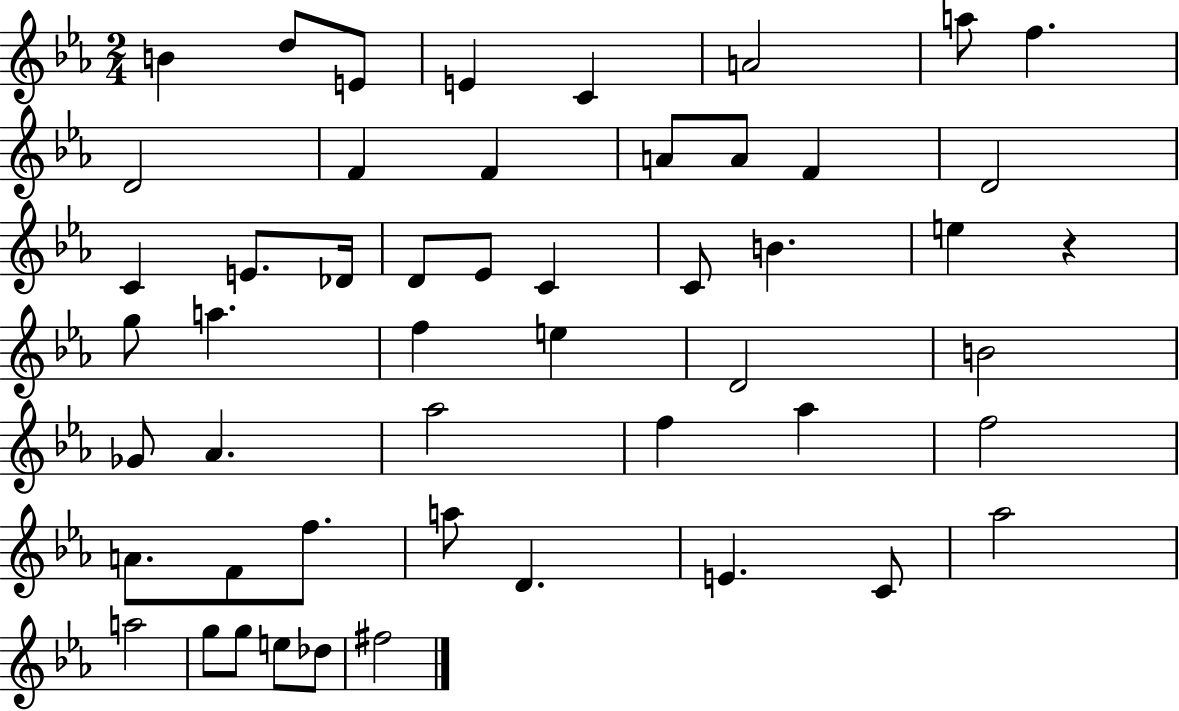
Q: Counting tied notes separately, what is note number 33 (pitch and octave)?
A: Ab5